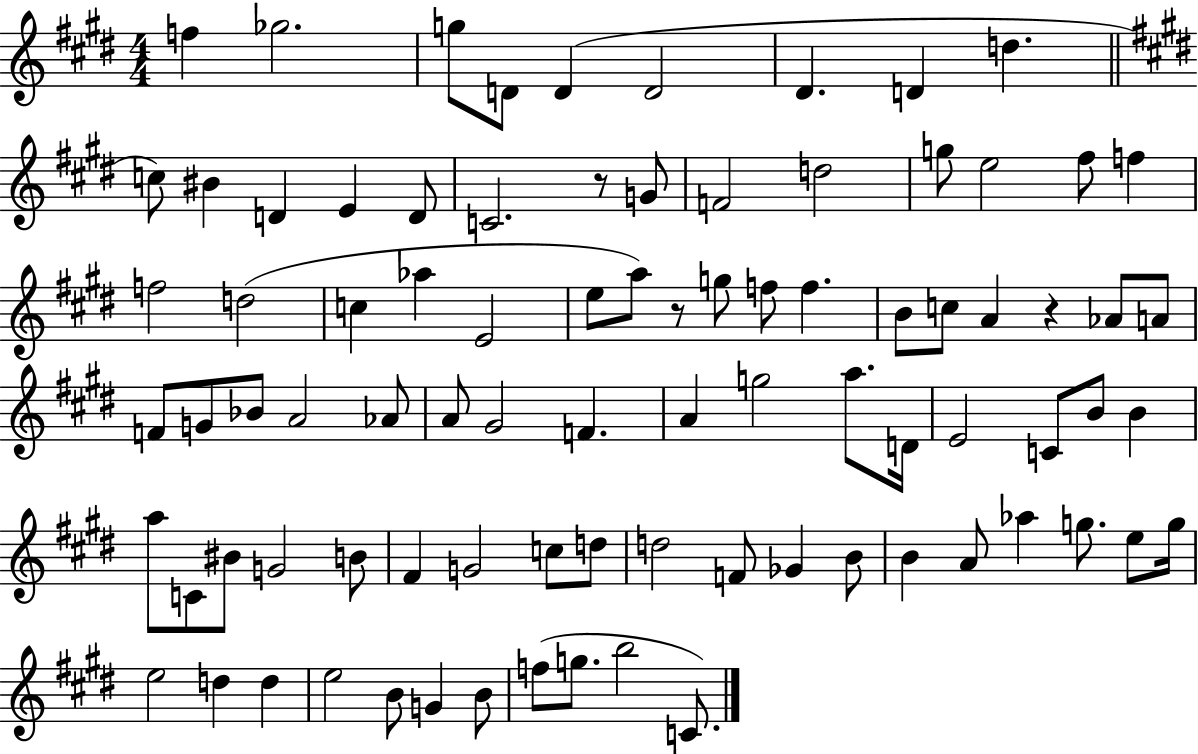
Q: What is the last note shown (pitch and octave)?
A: C4